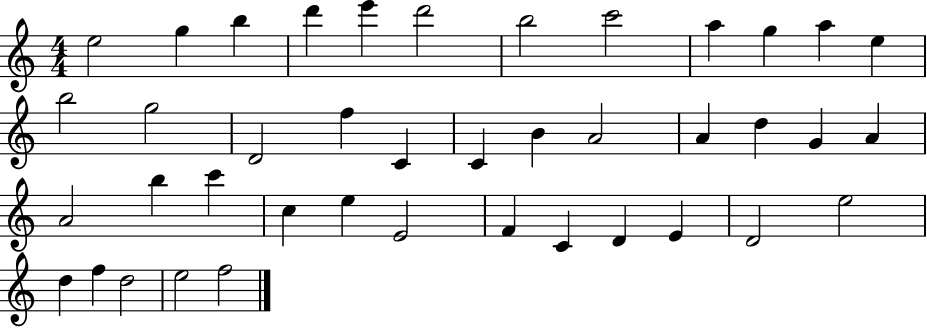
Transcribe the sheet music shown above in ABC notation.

X:1
T:
M:4/4
L:1/8
K:C
e4 g2 b2 | d'2 e'2 d'4 | b4 c'4 | a2 g2 a2 e2 |
b4 g4 | D4 f2 C2 | C2 B2 A4 | A2 d2 G2 A2 |
A4 b2 c'2 | c2 e2 E4 | F2 C2 D2 E2 | D4 e4 |
d2 f2 d4 | e4 f4 |]